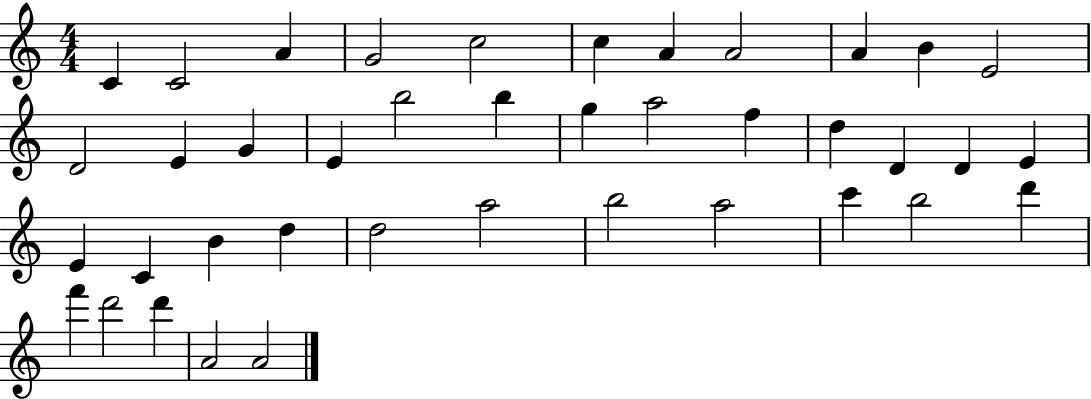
C4/q C4/h A4/q G4/h C5/h C5/q A4/q A4/h A4/q B4/q E4/h D4/h E4/q G4/q E4/q B5/h B5/q G5/q A5/h F5/q D5/q D4/q D4/q E4/q E4/q C4/q B4/q D5/q D5/h A5/h B5/h A5/h C6/q B5/h D6/q F6/q D6/h D6/q A4/h A4/h